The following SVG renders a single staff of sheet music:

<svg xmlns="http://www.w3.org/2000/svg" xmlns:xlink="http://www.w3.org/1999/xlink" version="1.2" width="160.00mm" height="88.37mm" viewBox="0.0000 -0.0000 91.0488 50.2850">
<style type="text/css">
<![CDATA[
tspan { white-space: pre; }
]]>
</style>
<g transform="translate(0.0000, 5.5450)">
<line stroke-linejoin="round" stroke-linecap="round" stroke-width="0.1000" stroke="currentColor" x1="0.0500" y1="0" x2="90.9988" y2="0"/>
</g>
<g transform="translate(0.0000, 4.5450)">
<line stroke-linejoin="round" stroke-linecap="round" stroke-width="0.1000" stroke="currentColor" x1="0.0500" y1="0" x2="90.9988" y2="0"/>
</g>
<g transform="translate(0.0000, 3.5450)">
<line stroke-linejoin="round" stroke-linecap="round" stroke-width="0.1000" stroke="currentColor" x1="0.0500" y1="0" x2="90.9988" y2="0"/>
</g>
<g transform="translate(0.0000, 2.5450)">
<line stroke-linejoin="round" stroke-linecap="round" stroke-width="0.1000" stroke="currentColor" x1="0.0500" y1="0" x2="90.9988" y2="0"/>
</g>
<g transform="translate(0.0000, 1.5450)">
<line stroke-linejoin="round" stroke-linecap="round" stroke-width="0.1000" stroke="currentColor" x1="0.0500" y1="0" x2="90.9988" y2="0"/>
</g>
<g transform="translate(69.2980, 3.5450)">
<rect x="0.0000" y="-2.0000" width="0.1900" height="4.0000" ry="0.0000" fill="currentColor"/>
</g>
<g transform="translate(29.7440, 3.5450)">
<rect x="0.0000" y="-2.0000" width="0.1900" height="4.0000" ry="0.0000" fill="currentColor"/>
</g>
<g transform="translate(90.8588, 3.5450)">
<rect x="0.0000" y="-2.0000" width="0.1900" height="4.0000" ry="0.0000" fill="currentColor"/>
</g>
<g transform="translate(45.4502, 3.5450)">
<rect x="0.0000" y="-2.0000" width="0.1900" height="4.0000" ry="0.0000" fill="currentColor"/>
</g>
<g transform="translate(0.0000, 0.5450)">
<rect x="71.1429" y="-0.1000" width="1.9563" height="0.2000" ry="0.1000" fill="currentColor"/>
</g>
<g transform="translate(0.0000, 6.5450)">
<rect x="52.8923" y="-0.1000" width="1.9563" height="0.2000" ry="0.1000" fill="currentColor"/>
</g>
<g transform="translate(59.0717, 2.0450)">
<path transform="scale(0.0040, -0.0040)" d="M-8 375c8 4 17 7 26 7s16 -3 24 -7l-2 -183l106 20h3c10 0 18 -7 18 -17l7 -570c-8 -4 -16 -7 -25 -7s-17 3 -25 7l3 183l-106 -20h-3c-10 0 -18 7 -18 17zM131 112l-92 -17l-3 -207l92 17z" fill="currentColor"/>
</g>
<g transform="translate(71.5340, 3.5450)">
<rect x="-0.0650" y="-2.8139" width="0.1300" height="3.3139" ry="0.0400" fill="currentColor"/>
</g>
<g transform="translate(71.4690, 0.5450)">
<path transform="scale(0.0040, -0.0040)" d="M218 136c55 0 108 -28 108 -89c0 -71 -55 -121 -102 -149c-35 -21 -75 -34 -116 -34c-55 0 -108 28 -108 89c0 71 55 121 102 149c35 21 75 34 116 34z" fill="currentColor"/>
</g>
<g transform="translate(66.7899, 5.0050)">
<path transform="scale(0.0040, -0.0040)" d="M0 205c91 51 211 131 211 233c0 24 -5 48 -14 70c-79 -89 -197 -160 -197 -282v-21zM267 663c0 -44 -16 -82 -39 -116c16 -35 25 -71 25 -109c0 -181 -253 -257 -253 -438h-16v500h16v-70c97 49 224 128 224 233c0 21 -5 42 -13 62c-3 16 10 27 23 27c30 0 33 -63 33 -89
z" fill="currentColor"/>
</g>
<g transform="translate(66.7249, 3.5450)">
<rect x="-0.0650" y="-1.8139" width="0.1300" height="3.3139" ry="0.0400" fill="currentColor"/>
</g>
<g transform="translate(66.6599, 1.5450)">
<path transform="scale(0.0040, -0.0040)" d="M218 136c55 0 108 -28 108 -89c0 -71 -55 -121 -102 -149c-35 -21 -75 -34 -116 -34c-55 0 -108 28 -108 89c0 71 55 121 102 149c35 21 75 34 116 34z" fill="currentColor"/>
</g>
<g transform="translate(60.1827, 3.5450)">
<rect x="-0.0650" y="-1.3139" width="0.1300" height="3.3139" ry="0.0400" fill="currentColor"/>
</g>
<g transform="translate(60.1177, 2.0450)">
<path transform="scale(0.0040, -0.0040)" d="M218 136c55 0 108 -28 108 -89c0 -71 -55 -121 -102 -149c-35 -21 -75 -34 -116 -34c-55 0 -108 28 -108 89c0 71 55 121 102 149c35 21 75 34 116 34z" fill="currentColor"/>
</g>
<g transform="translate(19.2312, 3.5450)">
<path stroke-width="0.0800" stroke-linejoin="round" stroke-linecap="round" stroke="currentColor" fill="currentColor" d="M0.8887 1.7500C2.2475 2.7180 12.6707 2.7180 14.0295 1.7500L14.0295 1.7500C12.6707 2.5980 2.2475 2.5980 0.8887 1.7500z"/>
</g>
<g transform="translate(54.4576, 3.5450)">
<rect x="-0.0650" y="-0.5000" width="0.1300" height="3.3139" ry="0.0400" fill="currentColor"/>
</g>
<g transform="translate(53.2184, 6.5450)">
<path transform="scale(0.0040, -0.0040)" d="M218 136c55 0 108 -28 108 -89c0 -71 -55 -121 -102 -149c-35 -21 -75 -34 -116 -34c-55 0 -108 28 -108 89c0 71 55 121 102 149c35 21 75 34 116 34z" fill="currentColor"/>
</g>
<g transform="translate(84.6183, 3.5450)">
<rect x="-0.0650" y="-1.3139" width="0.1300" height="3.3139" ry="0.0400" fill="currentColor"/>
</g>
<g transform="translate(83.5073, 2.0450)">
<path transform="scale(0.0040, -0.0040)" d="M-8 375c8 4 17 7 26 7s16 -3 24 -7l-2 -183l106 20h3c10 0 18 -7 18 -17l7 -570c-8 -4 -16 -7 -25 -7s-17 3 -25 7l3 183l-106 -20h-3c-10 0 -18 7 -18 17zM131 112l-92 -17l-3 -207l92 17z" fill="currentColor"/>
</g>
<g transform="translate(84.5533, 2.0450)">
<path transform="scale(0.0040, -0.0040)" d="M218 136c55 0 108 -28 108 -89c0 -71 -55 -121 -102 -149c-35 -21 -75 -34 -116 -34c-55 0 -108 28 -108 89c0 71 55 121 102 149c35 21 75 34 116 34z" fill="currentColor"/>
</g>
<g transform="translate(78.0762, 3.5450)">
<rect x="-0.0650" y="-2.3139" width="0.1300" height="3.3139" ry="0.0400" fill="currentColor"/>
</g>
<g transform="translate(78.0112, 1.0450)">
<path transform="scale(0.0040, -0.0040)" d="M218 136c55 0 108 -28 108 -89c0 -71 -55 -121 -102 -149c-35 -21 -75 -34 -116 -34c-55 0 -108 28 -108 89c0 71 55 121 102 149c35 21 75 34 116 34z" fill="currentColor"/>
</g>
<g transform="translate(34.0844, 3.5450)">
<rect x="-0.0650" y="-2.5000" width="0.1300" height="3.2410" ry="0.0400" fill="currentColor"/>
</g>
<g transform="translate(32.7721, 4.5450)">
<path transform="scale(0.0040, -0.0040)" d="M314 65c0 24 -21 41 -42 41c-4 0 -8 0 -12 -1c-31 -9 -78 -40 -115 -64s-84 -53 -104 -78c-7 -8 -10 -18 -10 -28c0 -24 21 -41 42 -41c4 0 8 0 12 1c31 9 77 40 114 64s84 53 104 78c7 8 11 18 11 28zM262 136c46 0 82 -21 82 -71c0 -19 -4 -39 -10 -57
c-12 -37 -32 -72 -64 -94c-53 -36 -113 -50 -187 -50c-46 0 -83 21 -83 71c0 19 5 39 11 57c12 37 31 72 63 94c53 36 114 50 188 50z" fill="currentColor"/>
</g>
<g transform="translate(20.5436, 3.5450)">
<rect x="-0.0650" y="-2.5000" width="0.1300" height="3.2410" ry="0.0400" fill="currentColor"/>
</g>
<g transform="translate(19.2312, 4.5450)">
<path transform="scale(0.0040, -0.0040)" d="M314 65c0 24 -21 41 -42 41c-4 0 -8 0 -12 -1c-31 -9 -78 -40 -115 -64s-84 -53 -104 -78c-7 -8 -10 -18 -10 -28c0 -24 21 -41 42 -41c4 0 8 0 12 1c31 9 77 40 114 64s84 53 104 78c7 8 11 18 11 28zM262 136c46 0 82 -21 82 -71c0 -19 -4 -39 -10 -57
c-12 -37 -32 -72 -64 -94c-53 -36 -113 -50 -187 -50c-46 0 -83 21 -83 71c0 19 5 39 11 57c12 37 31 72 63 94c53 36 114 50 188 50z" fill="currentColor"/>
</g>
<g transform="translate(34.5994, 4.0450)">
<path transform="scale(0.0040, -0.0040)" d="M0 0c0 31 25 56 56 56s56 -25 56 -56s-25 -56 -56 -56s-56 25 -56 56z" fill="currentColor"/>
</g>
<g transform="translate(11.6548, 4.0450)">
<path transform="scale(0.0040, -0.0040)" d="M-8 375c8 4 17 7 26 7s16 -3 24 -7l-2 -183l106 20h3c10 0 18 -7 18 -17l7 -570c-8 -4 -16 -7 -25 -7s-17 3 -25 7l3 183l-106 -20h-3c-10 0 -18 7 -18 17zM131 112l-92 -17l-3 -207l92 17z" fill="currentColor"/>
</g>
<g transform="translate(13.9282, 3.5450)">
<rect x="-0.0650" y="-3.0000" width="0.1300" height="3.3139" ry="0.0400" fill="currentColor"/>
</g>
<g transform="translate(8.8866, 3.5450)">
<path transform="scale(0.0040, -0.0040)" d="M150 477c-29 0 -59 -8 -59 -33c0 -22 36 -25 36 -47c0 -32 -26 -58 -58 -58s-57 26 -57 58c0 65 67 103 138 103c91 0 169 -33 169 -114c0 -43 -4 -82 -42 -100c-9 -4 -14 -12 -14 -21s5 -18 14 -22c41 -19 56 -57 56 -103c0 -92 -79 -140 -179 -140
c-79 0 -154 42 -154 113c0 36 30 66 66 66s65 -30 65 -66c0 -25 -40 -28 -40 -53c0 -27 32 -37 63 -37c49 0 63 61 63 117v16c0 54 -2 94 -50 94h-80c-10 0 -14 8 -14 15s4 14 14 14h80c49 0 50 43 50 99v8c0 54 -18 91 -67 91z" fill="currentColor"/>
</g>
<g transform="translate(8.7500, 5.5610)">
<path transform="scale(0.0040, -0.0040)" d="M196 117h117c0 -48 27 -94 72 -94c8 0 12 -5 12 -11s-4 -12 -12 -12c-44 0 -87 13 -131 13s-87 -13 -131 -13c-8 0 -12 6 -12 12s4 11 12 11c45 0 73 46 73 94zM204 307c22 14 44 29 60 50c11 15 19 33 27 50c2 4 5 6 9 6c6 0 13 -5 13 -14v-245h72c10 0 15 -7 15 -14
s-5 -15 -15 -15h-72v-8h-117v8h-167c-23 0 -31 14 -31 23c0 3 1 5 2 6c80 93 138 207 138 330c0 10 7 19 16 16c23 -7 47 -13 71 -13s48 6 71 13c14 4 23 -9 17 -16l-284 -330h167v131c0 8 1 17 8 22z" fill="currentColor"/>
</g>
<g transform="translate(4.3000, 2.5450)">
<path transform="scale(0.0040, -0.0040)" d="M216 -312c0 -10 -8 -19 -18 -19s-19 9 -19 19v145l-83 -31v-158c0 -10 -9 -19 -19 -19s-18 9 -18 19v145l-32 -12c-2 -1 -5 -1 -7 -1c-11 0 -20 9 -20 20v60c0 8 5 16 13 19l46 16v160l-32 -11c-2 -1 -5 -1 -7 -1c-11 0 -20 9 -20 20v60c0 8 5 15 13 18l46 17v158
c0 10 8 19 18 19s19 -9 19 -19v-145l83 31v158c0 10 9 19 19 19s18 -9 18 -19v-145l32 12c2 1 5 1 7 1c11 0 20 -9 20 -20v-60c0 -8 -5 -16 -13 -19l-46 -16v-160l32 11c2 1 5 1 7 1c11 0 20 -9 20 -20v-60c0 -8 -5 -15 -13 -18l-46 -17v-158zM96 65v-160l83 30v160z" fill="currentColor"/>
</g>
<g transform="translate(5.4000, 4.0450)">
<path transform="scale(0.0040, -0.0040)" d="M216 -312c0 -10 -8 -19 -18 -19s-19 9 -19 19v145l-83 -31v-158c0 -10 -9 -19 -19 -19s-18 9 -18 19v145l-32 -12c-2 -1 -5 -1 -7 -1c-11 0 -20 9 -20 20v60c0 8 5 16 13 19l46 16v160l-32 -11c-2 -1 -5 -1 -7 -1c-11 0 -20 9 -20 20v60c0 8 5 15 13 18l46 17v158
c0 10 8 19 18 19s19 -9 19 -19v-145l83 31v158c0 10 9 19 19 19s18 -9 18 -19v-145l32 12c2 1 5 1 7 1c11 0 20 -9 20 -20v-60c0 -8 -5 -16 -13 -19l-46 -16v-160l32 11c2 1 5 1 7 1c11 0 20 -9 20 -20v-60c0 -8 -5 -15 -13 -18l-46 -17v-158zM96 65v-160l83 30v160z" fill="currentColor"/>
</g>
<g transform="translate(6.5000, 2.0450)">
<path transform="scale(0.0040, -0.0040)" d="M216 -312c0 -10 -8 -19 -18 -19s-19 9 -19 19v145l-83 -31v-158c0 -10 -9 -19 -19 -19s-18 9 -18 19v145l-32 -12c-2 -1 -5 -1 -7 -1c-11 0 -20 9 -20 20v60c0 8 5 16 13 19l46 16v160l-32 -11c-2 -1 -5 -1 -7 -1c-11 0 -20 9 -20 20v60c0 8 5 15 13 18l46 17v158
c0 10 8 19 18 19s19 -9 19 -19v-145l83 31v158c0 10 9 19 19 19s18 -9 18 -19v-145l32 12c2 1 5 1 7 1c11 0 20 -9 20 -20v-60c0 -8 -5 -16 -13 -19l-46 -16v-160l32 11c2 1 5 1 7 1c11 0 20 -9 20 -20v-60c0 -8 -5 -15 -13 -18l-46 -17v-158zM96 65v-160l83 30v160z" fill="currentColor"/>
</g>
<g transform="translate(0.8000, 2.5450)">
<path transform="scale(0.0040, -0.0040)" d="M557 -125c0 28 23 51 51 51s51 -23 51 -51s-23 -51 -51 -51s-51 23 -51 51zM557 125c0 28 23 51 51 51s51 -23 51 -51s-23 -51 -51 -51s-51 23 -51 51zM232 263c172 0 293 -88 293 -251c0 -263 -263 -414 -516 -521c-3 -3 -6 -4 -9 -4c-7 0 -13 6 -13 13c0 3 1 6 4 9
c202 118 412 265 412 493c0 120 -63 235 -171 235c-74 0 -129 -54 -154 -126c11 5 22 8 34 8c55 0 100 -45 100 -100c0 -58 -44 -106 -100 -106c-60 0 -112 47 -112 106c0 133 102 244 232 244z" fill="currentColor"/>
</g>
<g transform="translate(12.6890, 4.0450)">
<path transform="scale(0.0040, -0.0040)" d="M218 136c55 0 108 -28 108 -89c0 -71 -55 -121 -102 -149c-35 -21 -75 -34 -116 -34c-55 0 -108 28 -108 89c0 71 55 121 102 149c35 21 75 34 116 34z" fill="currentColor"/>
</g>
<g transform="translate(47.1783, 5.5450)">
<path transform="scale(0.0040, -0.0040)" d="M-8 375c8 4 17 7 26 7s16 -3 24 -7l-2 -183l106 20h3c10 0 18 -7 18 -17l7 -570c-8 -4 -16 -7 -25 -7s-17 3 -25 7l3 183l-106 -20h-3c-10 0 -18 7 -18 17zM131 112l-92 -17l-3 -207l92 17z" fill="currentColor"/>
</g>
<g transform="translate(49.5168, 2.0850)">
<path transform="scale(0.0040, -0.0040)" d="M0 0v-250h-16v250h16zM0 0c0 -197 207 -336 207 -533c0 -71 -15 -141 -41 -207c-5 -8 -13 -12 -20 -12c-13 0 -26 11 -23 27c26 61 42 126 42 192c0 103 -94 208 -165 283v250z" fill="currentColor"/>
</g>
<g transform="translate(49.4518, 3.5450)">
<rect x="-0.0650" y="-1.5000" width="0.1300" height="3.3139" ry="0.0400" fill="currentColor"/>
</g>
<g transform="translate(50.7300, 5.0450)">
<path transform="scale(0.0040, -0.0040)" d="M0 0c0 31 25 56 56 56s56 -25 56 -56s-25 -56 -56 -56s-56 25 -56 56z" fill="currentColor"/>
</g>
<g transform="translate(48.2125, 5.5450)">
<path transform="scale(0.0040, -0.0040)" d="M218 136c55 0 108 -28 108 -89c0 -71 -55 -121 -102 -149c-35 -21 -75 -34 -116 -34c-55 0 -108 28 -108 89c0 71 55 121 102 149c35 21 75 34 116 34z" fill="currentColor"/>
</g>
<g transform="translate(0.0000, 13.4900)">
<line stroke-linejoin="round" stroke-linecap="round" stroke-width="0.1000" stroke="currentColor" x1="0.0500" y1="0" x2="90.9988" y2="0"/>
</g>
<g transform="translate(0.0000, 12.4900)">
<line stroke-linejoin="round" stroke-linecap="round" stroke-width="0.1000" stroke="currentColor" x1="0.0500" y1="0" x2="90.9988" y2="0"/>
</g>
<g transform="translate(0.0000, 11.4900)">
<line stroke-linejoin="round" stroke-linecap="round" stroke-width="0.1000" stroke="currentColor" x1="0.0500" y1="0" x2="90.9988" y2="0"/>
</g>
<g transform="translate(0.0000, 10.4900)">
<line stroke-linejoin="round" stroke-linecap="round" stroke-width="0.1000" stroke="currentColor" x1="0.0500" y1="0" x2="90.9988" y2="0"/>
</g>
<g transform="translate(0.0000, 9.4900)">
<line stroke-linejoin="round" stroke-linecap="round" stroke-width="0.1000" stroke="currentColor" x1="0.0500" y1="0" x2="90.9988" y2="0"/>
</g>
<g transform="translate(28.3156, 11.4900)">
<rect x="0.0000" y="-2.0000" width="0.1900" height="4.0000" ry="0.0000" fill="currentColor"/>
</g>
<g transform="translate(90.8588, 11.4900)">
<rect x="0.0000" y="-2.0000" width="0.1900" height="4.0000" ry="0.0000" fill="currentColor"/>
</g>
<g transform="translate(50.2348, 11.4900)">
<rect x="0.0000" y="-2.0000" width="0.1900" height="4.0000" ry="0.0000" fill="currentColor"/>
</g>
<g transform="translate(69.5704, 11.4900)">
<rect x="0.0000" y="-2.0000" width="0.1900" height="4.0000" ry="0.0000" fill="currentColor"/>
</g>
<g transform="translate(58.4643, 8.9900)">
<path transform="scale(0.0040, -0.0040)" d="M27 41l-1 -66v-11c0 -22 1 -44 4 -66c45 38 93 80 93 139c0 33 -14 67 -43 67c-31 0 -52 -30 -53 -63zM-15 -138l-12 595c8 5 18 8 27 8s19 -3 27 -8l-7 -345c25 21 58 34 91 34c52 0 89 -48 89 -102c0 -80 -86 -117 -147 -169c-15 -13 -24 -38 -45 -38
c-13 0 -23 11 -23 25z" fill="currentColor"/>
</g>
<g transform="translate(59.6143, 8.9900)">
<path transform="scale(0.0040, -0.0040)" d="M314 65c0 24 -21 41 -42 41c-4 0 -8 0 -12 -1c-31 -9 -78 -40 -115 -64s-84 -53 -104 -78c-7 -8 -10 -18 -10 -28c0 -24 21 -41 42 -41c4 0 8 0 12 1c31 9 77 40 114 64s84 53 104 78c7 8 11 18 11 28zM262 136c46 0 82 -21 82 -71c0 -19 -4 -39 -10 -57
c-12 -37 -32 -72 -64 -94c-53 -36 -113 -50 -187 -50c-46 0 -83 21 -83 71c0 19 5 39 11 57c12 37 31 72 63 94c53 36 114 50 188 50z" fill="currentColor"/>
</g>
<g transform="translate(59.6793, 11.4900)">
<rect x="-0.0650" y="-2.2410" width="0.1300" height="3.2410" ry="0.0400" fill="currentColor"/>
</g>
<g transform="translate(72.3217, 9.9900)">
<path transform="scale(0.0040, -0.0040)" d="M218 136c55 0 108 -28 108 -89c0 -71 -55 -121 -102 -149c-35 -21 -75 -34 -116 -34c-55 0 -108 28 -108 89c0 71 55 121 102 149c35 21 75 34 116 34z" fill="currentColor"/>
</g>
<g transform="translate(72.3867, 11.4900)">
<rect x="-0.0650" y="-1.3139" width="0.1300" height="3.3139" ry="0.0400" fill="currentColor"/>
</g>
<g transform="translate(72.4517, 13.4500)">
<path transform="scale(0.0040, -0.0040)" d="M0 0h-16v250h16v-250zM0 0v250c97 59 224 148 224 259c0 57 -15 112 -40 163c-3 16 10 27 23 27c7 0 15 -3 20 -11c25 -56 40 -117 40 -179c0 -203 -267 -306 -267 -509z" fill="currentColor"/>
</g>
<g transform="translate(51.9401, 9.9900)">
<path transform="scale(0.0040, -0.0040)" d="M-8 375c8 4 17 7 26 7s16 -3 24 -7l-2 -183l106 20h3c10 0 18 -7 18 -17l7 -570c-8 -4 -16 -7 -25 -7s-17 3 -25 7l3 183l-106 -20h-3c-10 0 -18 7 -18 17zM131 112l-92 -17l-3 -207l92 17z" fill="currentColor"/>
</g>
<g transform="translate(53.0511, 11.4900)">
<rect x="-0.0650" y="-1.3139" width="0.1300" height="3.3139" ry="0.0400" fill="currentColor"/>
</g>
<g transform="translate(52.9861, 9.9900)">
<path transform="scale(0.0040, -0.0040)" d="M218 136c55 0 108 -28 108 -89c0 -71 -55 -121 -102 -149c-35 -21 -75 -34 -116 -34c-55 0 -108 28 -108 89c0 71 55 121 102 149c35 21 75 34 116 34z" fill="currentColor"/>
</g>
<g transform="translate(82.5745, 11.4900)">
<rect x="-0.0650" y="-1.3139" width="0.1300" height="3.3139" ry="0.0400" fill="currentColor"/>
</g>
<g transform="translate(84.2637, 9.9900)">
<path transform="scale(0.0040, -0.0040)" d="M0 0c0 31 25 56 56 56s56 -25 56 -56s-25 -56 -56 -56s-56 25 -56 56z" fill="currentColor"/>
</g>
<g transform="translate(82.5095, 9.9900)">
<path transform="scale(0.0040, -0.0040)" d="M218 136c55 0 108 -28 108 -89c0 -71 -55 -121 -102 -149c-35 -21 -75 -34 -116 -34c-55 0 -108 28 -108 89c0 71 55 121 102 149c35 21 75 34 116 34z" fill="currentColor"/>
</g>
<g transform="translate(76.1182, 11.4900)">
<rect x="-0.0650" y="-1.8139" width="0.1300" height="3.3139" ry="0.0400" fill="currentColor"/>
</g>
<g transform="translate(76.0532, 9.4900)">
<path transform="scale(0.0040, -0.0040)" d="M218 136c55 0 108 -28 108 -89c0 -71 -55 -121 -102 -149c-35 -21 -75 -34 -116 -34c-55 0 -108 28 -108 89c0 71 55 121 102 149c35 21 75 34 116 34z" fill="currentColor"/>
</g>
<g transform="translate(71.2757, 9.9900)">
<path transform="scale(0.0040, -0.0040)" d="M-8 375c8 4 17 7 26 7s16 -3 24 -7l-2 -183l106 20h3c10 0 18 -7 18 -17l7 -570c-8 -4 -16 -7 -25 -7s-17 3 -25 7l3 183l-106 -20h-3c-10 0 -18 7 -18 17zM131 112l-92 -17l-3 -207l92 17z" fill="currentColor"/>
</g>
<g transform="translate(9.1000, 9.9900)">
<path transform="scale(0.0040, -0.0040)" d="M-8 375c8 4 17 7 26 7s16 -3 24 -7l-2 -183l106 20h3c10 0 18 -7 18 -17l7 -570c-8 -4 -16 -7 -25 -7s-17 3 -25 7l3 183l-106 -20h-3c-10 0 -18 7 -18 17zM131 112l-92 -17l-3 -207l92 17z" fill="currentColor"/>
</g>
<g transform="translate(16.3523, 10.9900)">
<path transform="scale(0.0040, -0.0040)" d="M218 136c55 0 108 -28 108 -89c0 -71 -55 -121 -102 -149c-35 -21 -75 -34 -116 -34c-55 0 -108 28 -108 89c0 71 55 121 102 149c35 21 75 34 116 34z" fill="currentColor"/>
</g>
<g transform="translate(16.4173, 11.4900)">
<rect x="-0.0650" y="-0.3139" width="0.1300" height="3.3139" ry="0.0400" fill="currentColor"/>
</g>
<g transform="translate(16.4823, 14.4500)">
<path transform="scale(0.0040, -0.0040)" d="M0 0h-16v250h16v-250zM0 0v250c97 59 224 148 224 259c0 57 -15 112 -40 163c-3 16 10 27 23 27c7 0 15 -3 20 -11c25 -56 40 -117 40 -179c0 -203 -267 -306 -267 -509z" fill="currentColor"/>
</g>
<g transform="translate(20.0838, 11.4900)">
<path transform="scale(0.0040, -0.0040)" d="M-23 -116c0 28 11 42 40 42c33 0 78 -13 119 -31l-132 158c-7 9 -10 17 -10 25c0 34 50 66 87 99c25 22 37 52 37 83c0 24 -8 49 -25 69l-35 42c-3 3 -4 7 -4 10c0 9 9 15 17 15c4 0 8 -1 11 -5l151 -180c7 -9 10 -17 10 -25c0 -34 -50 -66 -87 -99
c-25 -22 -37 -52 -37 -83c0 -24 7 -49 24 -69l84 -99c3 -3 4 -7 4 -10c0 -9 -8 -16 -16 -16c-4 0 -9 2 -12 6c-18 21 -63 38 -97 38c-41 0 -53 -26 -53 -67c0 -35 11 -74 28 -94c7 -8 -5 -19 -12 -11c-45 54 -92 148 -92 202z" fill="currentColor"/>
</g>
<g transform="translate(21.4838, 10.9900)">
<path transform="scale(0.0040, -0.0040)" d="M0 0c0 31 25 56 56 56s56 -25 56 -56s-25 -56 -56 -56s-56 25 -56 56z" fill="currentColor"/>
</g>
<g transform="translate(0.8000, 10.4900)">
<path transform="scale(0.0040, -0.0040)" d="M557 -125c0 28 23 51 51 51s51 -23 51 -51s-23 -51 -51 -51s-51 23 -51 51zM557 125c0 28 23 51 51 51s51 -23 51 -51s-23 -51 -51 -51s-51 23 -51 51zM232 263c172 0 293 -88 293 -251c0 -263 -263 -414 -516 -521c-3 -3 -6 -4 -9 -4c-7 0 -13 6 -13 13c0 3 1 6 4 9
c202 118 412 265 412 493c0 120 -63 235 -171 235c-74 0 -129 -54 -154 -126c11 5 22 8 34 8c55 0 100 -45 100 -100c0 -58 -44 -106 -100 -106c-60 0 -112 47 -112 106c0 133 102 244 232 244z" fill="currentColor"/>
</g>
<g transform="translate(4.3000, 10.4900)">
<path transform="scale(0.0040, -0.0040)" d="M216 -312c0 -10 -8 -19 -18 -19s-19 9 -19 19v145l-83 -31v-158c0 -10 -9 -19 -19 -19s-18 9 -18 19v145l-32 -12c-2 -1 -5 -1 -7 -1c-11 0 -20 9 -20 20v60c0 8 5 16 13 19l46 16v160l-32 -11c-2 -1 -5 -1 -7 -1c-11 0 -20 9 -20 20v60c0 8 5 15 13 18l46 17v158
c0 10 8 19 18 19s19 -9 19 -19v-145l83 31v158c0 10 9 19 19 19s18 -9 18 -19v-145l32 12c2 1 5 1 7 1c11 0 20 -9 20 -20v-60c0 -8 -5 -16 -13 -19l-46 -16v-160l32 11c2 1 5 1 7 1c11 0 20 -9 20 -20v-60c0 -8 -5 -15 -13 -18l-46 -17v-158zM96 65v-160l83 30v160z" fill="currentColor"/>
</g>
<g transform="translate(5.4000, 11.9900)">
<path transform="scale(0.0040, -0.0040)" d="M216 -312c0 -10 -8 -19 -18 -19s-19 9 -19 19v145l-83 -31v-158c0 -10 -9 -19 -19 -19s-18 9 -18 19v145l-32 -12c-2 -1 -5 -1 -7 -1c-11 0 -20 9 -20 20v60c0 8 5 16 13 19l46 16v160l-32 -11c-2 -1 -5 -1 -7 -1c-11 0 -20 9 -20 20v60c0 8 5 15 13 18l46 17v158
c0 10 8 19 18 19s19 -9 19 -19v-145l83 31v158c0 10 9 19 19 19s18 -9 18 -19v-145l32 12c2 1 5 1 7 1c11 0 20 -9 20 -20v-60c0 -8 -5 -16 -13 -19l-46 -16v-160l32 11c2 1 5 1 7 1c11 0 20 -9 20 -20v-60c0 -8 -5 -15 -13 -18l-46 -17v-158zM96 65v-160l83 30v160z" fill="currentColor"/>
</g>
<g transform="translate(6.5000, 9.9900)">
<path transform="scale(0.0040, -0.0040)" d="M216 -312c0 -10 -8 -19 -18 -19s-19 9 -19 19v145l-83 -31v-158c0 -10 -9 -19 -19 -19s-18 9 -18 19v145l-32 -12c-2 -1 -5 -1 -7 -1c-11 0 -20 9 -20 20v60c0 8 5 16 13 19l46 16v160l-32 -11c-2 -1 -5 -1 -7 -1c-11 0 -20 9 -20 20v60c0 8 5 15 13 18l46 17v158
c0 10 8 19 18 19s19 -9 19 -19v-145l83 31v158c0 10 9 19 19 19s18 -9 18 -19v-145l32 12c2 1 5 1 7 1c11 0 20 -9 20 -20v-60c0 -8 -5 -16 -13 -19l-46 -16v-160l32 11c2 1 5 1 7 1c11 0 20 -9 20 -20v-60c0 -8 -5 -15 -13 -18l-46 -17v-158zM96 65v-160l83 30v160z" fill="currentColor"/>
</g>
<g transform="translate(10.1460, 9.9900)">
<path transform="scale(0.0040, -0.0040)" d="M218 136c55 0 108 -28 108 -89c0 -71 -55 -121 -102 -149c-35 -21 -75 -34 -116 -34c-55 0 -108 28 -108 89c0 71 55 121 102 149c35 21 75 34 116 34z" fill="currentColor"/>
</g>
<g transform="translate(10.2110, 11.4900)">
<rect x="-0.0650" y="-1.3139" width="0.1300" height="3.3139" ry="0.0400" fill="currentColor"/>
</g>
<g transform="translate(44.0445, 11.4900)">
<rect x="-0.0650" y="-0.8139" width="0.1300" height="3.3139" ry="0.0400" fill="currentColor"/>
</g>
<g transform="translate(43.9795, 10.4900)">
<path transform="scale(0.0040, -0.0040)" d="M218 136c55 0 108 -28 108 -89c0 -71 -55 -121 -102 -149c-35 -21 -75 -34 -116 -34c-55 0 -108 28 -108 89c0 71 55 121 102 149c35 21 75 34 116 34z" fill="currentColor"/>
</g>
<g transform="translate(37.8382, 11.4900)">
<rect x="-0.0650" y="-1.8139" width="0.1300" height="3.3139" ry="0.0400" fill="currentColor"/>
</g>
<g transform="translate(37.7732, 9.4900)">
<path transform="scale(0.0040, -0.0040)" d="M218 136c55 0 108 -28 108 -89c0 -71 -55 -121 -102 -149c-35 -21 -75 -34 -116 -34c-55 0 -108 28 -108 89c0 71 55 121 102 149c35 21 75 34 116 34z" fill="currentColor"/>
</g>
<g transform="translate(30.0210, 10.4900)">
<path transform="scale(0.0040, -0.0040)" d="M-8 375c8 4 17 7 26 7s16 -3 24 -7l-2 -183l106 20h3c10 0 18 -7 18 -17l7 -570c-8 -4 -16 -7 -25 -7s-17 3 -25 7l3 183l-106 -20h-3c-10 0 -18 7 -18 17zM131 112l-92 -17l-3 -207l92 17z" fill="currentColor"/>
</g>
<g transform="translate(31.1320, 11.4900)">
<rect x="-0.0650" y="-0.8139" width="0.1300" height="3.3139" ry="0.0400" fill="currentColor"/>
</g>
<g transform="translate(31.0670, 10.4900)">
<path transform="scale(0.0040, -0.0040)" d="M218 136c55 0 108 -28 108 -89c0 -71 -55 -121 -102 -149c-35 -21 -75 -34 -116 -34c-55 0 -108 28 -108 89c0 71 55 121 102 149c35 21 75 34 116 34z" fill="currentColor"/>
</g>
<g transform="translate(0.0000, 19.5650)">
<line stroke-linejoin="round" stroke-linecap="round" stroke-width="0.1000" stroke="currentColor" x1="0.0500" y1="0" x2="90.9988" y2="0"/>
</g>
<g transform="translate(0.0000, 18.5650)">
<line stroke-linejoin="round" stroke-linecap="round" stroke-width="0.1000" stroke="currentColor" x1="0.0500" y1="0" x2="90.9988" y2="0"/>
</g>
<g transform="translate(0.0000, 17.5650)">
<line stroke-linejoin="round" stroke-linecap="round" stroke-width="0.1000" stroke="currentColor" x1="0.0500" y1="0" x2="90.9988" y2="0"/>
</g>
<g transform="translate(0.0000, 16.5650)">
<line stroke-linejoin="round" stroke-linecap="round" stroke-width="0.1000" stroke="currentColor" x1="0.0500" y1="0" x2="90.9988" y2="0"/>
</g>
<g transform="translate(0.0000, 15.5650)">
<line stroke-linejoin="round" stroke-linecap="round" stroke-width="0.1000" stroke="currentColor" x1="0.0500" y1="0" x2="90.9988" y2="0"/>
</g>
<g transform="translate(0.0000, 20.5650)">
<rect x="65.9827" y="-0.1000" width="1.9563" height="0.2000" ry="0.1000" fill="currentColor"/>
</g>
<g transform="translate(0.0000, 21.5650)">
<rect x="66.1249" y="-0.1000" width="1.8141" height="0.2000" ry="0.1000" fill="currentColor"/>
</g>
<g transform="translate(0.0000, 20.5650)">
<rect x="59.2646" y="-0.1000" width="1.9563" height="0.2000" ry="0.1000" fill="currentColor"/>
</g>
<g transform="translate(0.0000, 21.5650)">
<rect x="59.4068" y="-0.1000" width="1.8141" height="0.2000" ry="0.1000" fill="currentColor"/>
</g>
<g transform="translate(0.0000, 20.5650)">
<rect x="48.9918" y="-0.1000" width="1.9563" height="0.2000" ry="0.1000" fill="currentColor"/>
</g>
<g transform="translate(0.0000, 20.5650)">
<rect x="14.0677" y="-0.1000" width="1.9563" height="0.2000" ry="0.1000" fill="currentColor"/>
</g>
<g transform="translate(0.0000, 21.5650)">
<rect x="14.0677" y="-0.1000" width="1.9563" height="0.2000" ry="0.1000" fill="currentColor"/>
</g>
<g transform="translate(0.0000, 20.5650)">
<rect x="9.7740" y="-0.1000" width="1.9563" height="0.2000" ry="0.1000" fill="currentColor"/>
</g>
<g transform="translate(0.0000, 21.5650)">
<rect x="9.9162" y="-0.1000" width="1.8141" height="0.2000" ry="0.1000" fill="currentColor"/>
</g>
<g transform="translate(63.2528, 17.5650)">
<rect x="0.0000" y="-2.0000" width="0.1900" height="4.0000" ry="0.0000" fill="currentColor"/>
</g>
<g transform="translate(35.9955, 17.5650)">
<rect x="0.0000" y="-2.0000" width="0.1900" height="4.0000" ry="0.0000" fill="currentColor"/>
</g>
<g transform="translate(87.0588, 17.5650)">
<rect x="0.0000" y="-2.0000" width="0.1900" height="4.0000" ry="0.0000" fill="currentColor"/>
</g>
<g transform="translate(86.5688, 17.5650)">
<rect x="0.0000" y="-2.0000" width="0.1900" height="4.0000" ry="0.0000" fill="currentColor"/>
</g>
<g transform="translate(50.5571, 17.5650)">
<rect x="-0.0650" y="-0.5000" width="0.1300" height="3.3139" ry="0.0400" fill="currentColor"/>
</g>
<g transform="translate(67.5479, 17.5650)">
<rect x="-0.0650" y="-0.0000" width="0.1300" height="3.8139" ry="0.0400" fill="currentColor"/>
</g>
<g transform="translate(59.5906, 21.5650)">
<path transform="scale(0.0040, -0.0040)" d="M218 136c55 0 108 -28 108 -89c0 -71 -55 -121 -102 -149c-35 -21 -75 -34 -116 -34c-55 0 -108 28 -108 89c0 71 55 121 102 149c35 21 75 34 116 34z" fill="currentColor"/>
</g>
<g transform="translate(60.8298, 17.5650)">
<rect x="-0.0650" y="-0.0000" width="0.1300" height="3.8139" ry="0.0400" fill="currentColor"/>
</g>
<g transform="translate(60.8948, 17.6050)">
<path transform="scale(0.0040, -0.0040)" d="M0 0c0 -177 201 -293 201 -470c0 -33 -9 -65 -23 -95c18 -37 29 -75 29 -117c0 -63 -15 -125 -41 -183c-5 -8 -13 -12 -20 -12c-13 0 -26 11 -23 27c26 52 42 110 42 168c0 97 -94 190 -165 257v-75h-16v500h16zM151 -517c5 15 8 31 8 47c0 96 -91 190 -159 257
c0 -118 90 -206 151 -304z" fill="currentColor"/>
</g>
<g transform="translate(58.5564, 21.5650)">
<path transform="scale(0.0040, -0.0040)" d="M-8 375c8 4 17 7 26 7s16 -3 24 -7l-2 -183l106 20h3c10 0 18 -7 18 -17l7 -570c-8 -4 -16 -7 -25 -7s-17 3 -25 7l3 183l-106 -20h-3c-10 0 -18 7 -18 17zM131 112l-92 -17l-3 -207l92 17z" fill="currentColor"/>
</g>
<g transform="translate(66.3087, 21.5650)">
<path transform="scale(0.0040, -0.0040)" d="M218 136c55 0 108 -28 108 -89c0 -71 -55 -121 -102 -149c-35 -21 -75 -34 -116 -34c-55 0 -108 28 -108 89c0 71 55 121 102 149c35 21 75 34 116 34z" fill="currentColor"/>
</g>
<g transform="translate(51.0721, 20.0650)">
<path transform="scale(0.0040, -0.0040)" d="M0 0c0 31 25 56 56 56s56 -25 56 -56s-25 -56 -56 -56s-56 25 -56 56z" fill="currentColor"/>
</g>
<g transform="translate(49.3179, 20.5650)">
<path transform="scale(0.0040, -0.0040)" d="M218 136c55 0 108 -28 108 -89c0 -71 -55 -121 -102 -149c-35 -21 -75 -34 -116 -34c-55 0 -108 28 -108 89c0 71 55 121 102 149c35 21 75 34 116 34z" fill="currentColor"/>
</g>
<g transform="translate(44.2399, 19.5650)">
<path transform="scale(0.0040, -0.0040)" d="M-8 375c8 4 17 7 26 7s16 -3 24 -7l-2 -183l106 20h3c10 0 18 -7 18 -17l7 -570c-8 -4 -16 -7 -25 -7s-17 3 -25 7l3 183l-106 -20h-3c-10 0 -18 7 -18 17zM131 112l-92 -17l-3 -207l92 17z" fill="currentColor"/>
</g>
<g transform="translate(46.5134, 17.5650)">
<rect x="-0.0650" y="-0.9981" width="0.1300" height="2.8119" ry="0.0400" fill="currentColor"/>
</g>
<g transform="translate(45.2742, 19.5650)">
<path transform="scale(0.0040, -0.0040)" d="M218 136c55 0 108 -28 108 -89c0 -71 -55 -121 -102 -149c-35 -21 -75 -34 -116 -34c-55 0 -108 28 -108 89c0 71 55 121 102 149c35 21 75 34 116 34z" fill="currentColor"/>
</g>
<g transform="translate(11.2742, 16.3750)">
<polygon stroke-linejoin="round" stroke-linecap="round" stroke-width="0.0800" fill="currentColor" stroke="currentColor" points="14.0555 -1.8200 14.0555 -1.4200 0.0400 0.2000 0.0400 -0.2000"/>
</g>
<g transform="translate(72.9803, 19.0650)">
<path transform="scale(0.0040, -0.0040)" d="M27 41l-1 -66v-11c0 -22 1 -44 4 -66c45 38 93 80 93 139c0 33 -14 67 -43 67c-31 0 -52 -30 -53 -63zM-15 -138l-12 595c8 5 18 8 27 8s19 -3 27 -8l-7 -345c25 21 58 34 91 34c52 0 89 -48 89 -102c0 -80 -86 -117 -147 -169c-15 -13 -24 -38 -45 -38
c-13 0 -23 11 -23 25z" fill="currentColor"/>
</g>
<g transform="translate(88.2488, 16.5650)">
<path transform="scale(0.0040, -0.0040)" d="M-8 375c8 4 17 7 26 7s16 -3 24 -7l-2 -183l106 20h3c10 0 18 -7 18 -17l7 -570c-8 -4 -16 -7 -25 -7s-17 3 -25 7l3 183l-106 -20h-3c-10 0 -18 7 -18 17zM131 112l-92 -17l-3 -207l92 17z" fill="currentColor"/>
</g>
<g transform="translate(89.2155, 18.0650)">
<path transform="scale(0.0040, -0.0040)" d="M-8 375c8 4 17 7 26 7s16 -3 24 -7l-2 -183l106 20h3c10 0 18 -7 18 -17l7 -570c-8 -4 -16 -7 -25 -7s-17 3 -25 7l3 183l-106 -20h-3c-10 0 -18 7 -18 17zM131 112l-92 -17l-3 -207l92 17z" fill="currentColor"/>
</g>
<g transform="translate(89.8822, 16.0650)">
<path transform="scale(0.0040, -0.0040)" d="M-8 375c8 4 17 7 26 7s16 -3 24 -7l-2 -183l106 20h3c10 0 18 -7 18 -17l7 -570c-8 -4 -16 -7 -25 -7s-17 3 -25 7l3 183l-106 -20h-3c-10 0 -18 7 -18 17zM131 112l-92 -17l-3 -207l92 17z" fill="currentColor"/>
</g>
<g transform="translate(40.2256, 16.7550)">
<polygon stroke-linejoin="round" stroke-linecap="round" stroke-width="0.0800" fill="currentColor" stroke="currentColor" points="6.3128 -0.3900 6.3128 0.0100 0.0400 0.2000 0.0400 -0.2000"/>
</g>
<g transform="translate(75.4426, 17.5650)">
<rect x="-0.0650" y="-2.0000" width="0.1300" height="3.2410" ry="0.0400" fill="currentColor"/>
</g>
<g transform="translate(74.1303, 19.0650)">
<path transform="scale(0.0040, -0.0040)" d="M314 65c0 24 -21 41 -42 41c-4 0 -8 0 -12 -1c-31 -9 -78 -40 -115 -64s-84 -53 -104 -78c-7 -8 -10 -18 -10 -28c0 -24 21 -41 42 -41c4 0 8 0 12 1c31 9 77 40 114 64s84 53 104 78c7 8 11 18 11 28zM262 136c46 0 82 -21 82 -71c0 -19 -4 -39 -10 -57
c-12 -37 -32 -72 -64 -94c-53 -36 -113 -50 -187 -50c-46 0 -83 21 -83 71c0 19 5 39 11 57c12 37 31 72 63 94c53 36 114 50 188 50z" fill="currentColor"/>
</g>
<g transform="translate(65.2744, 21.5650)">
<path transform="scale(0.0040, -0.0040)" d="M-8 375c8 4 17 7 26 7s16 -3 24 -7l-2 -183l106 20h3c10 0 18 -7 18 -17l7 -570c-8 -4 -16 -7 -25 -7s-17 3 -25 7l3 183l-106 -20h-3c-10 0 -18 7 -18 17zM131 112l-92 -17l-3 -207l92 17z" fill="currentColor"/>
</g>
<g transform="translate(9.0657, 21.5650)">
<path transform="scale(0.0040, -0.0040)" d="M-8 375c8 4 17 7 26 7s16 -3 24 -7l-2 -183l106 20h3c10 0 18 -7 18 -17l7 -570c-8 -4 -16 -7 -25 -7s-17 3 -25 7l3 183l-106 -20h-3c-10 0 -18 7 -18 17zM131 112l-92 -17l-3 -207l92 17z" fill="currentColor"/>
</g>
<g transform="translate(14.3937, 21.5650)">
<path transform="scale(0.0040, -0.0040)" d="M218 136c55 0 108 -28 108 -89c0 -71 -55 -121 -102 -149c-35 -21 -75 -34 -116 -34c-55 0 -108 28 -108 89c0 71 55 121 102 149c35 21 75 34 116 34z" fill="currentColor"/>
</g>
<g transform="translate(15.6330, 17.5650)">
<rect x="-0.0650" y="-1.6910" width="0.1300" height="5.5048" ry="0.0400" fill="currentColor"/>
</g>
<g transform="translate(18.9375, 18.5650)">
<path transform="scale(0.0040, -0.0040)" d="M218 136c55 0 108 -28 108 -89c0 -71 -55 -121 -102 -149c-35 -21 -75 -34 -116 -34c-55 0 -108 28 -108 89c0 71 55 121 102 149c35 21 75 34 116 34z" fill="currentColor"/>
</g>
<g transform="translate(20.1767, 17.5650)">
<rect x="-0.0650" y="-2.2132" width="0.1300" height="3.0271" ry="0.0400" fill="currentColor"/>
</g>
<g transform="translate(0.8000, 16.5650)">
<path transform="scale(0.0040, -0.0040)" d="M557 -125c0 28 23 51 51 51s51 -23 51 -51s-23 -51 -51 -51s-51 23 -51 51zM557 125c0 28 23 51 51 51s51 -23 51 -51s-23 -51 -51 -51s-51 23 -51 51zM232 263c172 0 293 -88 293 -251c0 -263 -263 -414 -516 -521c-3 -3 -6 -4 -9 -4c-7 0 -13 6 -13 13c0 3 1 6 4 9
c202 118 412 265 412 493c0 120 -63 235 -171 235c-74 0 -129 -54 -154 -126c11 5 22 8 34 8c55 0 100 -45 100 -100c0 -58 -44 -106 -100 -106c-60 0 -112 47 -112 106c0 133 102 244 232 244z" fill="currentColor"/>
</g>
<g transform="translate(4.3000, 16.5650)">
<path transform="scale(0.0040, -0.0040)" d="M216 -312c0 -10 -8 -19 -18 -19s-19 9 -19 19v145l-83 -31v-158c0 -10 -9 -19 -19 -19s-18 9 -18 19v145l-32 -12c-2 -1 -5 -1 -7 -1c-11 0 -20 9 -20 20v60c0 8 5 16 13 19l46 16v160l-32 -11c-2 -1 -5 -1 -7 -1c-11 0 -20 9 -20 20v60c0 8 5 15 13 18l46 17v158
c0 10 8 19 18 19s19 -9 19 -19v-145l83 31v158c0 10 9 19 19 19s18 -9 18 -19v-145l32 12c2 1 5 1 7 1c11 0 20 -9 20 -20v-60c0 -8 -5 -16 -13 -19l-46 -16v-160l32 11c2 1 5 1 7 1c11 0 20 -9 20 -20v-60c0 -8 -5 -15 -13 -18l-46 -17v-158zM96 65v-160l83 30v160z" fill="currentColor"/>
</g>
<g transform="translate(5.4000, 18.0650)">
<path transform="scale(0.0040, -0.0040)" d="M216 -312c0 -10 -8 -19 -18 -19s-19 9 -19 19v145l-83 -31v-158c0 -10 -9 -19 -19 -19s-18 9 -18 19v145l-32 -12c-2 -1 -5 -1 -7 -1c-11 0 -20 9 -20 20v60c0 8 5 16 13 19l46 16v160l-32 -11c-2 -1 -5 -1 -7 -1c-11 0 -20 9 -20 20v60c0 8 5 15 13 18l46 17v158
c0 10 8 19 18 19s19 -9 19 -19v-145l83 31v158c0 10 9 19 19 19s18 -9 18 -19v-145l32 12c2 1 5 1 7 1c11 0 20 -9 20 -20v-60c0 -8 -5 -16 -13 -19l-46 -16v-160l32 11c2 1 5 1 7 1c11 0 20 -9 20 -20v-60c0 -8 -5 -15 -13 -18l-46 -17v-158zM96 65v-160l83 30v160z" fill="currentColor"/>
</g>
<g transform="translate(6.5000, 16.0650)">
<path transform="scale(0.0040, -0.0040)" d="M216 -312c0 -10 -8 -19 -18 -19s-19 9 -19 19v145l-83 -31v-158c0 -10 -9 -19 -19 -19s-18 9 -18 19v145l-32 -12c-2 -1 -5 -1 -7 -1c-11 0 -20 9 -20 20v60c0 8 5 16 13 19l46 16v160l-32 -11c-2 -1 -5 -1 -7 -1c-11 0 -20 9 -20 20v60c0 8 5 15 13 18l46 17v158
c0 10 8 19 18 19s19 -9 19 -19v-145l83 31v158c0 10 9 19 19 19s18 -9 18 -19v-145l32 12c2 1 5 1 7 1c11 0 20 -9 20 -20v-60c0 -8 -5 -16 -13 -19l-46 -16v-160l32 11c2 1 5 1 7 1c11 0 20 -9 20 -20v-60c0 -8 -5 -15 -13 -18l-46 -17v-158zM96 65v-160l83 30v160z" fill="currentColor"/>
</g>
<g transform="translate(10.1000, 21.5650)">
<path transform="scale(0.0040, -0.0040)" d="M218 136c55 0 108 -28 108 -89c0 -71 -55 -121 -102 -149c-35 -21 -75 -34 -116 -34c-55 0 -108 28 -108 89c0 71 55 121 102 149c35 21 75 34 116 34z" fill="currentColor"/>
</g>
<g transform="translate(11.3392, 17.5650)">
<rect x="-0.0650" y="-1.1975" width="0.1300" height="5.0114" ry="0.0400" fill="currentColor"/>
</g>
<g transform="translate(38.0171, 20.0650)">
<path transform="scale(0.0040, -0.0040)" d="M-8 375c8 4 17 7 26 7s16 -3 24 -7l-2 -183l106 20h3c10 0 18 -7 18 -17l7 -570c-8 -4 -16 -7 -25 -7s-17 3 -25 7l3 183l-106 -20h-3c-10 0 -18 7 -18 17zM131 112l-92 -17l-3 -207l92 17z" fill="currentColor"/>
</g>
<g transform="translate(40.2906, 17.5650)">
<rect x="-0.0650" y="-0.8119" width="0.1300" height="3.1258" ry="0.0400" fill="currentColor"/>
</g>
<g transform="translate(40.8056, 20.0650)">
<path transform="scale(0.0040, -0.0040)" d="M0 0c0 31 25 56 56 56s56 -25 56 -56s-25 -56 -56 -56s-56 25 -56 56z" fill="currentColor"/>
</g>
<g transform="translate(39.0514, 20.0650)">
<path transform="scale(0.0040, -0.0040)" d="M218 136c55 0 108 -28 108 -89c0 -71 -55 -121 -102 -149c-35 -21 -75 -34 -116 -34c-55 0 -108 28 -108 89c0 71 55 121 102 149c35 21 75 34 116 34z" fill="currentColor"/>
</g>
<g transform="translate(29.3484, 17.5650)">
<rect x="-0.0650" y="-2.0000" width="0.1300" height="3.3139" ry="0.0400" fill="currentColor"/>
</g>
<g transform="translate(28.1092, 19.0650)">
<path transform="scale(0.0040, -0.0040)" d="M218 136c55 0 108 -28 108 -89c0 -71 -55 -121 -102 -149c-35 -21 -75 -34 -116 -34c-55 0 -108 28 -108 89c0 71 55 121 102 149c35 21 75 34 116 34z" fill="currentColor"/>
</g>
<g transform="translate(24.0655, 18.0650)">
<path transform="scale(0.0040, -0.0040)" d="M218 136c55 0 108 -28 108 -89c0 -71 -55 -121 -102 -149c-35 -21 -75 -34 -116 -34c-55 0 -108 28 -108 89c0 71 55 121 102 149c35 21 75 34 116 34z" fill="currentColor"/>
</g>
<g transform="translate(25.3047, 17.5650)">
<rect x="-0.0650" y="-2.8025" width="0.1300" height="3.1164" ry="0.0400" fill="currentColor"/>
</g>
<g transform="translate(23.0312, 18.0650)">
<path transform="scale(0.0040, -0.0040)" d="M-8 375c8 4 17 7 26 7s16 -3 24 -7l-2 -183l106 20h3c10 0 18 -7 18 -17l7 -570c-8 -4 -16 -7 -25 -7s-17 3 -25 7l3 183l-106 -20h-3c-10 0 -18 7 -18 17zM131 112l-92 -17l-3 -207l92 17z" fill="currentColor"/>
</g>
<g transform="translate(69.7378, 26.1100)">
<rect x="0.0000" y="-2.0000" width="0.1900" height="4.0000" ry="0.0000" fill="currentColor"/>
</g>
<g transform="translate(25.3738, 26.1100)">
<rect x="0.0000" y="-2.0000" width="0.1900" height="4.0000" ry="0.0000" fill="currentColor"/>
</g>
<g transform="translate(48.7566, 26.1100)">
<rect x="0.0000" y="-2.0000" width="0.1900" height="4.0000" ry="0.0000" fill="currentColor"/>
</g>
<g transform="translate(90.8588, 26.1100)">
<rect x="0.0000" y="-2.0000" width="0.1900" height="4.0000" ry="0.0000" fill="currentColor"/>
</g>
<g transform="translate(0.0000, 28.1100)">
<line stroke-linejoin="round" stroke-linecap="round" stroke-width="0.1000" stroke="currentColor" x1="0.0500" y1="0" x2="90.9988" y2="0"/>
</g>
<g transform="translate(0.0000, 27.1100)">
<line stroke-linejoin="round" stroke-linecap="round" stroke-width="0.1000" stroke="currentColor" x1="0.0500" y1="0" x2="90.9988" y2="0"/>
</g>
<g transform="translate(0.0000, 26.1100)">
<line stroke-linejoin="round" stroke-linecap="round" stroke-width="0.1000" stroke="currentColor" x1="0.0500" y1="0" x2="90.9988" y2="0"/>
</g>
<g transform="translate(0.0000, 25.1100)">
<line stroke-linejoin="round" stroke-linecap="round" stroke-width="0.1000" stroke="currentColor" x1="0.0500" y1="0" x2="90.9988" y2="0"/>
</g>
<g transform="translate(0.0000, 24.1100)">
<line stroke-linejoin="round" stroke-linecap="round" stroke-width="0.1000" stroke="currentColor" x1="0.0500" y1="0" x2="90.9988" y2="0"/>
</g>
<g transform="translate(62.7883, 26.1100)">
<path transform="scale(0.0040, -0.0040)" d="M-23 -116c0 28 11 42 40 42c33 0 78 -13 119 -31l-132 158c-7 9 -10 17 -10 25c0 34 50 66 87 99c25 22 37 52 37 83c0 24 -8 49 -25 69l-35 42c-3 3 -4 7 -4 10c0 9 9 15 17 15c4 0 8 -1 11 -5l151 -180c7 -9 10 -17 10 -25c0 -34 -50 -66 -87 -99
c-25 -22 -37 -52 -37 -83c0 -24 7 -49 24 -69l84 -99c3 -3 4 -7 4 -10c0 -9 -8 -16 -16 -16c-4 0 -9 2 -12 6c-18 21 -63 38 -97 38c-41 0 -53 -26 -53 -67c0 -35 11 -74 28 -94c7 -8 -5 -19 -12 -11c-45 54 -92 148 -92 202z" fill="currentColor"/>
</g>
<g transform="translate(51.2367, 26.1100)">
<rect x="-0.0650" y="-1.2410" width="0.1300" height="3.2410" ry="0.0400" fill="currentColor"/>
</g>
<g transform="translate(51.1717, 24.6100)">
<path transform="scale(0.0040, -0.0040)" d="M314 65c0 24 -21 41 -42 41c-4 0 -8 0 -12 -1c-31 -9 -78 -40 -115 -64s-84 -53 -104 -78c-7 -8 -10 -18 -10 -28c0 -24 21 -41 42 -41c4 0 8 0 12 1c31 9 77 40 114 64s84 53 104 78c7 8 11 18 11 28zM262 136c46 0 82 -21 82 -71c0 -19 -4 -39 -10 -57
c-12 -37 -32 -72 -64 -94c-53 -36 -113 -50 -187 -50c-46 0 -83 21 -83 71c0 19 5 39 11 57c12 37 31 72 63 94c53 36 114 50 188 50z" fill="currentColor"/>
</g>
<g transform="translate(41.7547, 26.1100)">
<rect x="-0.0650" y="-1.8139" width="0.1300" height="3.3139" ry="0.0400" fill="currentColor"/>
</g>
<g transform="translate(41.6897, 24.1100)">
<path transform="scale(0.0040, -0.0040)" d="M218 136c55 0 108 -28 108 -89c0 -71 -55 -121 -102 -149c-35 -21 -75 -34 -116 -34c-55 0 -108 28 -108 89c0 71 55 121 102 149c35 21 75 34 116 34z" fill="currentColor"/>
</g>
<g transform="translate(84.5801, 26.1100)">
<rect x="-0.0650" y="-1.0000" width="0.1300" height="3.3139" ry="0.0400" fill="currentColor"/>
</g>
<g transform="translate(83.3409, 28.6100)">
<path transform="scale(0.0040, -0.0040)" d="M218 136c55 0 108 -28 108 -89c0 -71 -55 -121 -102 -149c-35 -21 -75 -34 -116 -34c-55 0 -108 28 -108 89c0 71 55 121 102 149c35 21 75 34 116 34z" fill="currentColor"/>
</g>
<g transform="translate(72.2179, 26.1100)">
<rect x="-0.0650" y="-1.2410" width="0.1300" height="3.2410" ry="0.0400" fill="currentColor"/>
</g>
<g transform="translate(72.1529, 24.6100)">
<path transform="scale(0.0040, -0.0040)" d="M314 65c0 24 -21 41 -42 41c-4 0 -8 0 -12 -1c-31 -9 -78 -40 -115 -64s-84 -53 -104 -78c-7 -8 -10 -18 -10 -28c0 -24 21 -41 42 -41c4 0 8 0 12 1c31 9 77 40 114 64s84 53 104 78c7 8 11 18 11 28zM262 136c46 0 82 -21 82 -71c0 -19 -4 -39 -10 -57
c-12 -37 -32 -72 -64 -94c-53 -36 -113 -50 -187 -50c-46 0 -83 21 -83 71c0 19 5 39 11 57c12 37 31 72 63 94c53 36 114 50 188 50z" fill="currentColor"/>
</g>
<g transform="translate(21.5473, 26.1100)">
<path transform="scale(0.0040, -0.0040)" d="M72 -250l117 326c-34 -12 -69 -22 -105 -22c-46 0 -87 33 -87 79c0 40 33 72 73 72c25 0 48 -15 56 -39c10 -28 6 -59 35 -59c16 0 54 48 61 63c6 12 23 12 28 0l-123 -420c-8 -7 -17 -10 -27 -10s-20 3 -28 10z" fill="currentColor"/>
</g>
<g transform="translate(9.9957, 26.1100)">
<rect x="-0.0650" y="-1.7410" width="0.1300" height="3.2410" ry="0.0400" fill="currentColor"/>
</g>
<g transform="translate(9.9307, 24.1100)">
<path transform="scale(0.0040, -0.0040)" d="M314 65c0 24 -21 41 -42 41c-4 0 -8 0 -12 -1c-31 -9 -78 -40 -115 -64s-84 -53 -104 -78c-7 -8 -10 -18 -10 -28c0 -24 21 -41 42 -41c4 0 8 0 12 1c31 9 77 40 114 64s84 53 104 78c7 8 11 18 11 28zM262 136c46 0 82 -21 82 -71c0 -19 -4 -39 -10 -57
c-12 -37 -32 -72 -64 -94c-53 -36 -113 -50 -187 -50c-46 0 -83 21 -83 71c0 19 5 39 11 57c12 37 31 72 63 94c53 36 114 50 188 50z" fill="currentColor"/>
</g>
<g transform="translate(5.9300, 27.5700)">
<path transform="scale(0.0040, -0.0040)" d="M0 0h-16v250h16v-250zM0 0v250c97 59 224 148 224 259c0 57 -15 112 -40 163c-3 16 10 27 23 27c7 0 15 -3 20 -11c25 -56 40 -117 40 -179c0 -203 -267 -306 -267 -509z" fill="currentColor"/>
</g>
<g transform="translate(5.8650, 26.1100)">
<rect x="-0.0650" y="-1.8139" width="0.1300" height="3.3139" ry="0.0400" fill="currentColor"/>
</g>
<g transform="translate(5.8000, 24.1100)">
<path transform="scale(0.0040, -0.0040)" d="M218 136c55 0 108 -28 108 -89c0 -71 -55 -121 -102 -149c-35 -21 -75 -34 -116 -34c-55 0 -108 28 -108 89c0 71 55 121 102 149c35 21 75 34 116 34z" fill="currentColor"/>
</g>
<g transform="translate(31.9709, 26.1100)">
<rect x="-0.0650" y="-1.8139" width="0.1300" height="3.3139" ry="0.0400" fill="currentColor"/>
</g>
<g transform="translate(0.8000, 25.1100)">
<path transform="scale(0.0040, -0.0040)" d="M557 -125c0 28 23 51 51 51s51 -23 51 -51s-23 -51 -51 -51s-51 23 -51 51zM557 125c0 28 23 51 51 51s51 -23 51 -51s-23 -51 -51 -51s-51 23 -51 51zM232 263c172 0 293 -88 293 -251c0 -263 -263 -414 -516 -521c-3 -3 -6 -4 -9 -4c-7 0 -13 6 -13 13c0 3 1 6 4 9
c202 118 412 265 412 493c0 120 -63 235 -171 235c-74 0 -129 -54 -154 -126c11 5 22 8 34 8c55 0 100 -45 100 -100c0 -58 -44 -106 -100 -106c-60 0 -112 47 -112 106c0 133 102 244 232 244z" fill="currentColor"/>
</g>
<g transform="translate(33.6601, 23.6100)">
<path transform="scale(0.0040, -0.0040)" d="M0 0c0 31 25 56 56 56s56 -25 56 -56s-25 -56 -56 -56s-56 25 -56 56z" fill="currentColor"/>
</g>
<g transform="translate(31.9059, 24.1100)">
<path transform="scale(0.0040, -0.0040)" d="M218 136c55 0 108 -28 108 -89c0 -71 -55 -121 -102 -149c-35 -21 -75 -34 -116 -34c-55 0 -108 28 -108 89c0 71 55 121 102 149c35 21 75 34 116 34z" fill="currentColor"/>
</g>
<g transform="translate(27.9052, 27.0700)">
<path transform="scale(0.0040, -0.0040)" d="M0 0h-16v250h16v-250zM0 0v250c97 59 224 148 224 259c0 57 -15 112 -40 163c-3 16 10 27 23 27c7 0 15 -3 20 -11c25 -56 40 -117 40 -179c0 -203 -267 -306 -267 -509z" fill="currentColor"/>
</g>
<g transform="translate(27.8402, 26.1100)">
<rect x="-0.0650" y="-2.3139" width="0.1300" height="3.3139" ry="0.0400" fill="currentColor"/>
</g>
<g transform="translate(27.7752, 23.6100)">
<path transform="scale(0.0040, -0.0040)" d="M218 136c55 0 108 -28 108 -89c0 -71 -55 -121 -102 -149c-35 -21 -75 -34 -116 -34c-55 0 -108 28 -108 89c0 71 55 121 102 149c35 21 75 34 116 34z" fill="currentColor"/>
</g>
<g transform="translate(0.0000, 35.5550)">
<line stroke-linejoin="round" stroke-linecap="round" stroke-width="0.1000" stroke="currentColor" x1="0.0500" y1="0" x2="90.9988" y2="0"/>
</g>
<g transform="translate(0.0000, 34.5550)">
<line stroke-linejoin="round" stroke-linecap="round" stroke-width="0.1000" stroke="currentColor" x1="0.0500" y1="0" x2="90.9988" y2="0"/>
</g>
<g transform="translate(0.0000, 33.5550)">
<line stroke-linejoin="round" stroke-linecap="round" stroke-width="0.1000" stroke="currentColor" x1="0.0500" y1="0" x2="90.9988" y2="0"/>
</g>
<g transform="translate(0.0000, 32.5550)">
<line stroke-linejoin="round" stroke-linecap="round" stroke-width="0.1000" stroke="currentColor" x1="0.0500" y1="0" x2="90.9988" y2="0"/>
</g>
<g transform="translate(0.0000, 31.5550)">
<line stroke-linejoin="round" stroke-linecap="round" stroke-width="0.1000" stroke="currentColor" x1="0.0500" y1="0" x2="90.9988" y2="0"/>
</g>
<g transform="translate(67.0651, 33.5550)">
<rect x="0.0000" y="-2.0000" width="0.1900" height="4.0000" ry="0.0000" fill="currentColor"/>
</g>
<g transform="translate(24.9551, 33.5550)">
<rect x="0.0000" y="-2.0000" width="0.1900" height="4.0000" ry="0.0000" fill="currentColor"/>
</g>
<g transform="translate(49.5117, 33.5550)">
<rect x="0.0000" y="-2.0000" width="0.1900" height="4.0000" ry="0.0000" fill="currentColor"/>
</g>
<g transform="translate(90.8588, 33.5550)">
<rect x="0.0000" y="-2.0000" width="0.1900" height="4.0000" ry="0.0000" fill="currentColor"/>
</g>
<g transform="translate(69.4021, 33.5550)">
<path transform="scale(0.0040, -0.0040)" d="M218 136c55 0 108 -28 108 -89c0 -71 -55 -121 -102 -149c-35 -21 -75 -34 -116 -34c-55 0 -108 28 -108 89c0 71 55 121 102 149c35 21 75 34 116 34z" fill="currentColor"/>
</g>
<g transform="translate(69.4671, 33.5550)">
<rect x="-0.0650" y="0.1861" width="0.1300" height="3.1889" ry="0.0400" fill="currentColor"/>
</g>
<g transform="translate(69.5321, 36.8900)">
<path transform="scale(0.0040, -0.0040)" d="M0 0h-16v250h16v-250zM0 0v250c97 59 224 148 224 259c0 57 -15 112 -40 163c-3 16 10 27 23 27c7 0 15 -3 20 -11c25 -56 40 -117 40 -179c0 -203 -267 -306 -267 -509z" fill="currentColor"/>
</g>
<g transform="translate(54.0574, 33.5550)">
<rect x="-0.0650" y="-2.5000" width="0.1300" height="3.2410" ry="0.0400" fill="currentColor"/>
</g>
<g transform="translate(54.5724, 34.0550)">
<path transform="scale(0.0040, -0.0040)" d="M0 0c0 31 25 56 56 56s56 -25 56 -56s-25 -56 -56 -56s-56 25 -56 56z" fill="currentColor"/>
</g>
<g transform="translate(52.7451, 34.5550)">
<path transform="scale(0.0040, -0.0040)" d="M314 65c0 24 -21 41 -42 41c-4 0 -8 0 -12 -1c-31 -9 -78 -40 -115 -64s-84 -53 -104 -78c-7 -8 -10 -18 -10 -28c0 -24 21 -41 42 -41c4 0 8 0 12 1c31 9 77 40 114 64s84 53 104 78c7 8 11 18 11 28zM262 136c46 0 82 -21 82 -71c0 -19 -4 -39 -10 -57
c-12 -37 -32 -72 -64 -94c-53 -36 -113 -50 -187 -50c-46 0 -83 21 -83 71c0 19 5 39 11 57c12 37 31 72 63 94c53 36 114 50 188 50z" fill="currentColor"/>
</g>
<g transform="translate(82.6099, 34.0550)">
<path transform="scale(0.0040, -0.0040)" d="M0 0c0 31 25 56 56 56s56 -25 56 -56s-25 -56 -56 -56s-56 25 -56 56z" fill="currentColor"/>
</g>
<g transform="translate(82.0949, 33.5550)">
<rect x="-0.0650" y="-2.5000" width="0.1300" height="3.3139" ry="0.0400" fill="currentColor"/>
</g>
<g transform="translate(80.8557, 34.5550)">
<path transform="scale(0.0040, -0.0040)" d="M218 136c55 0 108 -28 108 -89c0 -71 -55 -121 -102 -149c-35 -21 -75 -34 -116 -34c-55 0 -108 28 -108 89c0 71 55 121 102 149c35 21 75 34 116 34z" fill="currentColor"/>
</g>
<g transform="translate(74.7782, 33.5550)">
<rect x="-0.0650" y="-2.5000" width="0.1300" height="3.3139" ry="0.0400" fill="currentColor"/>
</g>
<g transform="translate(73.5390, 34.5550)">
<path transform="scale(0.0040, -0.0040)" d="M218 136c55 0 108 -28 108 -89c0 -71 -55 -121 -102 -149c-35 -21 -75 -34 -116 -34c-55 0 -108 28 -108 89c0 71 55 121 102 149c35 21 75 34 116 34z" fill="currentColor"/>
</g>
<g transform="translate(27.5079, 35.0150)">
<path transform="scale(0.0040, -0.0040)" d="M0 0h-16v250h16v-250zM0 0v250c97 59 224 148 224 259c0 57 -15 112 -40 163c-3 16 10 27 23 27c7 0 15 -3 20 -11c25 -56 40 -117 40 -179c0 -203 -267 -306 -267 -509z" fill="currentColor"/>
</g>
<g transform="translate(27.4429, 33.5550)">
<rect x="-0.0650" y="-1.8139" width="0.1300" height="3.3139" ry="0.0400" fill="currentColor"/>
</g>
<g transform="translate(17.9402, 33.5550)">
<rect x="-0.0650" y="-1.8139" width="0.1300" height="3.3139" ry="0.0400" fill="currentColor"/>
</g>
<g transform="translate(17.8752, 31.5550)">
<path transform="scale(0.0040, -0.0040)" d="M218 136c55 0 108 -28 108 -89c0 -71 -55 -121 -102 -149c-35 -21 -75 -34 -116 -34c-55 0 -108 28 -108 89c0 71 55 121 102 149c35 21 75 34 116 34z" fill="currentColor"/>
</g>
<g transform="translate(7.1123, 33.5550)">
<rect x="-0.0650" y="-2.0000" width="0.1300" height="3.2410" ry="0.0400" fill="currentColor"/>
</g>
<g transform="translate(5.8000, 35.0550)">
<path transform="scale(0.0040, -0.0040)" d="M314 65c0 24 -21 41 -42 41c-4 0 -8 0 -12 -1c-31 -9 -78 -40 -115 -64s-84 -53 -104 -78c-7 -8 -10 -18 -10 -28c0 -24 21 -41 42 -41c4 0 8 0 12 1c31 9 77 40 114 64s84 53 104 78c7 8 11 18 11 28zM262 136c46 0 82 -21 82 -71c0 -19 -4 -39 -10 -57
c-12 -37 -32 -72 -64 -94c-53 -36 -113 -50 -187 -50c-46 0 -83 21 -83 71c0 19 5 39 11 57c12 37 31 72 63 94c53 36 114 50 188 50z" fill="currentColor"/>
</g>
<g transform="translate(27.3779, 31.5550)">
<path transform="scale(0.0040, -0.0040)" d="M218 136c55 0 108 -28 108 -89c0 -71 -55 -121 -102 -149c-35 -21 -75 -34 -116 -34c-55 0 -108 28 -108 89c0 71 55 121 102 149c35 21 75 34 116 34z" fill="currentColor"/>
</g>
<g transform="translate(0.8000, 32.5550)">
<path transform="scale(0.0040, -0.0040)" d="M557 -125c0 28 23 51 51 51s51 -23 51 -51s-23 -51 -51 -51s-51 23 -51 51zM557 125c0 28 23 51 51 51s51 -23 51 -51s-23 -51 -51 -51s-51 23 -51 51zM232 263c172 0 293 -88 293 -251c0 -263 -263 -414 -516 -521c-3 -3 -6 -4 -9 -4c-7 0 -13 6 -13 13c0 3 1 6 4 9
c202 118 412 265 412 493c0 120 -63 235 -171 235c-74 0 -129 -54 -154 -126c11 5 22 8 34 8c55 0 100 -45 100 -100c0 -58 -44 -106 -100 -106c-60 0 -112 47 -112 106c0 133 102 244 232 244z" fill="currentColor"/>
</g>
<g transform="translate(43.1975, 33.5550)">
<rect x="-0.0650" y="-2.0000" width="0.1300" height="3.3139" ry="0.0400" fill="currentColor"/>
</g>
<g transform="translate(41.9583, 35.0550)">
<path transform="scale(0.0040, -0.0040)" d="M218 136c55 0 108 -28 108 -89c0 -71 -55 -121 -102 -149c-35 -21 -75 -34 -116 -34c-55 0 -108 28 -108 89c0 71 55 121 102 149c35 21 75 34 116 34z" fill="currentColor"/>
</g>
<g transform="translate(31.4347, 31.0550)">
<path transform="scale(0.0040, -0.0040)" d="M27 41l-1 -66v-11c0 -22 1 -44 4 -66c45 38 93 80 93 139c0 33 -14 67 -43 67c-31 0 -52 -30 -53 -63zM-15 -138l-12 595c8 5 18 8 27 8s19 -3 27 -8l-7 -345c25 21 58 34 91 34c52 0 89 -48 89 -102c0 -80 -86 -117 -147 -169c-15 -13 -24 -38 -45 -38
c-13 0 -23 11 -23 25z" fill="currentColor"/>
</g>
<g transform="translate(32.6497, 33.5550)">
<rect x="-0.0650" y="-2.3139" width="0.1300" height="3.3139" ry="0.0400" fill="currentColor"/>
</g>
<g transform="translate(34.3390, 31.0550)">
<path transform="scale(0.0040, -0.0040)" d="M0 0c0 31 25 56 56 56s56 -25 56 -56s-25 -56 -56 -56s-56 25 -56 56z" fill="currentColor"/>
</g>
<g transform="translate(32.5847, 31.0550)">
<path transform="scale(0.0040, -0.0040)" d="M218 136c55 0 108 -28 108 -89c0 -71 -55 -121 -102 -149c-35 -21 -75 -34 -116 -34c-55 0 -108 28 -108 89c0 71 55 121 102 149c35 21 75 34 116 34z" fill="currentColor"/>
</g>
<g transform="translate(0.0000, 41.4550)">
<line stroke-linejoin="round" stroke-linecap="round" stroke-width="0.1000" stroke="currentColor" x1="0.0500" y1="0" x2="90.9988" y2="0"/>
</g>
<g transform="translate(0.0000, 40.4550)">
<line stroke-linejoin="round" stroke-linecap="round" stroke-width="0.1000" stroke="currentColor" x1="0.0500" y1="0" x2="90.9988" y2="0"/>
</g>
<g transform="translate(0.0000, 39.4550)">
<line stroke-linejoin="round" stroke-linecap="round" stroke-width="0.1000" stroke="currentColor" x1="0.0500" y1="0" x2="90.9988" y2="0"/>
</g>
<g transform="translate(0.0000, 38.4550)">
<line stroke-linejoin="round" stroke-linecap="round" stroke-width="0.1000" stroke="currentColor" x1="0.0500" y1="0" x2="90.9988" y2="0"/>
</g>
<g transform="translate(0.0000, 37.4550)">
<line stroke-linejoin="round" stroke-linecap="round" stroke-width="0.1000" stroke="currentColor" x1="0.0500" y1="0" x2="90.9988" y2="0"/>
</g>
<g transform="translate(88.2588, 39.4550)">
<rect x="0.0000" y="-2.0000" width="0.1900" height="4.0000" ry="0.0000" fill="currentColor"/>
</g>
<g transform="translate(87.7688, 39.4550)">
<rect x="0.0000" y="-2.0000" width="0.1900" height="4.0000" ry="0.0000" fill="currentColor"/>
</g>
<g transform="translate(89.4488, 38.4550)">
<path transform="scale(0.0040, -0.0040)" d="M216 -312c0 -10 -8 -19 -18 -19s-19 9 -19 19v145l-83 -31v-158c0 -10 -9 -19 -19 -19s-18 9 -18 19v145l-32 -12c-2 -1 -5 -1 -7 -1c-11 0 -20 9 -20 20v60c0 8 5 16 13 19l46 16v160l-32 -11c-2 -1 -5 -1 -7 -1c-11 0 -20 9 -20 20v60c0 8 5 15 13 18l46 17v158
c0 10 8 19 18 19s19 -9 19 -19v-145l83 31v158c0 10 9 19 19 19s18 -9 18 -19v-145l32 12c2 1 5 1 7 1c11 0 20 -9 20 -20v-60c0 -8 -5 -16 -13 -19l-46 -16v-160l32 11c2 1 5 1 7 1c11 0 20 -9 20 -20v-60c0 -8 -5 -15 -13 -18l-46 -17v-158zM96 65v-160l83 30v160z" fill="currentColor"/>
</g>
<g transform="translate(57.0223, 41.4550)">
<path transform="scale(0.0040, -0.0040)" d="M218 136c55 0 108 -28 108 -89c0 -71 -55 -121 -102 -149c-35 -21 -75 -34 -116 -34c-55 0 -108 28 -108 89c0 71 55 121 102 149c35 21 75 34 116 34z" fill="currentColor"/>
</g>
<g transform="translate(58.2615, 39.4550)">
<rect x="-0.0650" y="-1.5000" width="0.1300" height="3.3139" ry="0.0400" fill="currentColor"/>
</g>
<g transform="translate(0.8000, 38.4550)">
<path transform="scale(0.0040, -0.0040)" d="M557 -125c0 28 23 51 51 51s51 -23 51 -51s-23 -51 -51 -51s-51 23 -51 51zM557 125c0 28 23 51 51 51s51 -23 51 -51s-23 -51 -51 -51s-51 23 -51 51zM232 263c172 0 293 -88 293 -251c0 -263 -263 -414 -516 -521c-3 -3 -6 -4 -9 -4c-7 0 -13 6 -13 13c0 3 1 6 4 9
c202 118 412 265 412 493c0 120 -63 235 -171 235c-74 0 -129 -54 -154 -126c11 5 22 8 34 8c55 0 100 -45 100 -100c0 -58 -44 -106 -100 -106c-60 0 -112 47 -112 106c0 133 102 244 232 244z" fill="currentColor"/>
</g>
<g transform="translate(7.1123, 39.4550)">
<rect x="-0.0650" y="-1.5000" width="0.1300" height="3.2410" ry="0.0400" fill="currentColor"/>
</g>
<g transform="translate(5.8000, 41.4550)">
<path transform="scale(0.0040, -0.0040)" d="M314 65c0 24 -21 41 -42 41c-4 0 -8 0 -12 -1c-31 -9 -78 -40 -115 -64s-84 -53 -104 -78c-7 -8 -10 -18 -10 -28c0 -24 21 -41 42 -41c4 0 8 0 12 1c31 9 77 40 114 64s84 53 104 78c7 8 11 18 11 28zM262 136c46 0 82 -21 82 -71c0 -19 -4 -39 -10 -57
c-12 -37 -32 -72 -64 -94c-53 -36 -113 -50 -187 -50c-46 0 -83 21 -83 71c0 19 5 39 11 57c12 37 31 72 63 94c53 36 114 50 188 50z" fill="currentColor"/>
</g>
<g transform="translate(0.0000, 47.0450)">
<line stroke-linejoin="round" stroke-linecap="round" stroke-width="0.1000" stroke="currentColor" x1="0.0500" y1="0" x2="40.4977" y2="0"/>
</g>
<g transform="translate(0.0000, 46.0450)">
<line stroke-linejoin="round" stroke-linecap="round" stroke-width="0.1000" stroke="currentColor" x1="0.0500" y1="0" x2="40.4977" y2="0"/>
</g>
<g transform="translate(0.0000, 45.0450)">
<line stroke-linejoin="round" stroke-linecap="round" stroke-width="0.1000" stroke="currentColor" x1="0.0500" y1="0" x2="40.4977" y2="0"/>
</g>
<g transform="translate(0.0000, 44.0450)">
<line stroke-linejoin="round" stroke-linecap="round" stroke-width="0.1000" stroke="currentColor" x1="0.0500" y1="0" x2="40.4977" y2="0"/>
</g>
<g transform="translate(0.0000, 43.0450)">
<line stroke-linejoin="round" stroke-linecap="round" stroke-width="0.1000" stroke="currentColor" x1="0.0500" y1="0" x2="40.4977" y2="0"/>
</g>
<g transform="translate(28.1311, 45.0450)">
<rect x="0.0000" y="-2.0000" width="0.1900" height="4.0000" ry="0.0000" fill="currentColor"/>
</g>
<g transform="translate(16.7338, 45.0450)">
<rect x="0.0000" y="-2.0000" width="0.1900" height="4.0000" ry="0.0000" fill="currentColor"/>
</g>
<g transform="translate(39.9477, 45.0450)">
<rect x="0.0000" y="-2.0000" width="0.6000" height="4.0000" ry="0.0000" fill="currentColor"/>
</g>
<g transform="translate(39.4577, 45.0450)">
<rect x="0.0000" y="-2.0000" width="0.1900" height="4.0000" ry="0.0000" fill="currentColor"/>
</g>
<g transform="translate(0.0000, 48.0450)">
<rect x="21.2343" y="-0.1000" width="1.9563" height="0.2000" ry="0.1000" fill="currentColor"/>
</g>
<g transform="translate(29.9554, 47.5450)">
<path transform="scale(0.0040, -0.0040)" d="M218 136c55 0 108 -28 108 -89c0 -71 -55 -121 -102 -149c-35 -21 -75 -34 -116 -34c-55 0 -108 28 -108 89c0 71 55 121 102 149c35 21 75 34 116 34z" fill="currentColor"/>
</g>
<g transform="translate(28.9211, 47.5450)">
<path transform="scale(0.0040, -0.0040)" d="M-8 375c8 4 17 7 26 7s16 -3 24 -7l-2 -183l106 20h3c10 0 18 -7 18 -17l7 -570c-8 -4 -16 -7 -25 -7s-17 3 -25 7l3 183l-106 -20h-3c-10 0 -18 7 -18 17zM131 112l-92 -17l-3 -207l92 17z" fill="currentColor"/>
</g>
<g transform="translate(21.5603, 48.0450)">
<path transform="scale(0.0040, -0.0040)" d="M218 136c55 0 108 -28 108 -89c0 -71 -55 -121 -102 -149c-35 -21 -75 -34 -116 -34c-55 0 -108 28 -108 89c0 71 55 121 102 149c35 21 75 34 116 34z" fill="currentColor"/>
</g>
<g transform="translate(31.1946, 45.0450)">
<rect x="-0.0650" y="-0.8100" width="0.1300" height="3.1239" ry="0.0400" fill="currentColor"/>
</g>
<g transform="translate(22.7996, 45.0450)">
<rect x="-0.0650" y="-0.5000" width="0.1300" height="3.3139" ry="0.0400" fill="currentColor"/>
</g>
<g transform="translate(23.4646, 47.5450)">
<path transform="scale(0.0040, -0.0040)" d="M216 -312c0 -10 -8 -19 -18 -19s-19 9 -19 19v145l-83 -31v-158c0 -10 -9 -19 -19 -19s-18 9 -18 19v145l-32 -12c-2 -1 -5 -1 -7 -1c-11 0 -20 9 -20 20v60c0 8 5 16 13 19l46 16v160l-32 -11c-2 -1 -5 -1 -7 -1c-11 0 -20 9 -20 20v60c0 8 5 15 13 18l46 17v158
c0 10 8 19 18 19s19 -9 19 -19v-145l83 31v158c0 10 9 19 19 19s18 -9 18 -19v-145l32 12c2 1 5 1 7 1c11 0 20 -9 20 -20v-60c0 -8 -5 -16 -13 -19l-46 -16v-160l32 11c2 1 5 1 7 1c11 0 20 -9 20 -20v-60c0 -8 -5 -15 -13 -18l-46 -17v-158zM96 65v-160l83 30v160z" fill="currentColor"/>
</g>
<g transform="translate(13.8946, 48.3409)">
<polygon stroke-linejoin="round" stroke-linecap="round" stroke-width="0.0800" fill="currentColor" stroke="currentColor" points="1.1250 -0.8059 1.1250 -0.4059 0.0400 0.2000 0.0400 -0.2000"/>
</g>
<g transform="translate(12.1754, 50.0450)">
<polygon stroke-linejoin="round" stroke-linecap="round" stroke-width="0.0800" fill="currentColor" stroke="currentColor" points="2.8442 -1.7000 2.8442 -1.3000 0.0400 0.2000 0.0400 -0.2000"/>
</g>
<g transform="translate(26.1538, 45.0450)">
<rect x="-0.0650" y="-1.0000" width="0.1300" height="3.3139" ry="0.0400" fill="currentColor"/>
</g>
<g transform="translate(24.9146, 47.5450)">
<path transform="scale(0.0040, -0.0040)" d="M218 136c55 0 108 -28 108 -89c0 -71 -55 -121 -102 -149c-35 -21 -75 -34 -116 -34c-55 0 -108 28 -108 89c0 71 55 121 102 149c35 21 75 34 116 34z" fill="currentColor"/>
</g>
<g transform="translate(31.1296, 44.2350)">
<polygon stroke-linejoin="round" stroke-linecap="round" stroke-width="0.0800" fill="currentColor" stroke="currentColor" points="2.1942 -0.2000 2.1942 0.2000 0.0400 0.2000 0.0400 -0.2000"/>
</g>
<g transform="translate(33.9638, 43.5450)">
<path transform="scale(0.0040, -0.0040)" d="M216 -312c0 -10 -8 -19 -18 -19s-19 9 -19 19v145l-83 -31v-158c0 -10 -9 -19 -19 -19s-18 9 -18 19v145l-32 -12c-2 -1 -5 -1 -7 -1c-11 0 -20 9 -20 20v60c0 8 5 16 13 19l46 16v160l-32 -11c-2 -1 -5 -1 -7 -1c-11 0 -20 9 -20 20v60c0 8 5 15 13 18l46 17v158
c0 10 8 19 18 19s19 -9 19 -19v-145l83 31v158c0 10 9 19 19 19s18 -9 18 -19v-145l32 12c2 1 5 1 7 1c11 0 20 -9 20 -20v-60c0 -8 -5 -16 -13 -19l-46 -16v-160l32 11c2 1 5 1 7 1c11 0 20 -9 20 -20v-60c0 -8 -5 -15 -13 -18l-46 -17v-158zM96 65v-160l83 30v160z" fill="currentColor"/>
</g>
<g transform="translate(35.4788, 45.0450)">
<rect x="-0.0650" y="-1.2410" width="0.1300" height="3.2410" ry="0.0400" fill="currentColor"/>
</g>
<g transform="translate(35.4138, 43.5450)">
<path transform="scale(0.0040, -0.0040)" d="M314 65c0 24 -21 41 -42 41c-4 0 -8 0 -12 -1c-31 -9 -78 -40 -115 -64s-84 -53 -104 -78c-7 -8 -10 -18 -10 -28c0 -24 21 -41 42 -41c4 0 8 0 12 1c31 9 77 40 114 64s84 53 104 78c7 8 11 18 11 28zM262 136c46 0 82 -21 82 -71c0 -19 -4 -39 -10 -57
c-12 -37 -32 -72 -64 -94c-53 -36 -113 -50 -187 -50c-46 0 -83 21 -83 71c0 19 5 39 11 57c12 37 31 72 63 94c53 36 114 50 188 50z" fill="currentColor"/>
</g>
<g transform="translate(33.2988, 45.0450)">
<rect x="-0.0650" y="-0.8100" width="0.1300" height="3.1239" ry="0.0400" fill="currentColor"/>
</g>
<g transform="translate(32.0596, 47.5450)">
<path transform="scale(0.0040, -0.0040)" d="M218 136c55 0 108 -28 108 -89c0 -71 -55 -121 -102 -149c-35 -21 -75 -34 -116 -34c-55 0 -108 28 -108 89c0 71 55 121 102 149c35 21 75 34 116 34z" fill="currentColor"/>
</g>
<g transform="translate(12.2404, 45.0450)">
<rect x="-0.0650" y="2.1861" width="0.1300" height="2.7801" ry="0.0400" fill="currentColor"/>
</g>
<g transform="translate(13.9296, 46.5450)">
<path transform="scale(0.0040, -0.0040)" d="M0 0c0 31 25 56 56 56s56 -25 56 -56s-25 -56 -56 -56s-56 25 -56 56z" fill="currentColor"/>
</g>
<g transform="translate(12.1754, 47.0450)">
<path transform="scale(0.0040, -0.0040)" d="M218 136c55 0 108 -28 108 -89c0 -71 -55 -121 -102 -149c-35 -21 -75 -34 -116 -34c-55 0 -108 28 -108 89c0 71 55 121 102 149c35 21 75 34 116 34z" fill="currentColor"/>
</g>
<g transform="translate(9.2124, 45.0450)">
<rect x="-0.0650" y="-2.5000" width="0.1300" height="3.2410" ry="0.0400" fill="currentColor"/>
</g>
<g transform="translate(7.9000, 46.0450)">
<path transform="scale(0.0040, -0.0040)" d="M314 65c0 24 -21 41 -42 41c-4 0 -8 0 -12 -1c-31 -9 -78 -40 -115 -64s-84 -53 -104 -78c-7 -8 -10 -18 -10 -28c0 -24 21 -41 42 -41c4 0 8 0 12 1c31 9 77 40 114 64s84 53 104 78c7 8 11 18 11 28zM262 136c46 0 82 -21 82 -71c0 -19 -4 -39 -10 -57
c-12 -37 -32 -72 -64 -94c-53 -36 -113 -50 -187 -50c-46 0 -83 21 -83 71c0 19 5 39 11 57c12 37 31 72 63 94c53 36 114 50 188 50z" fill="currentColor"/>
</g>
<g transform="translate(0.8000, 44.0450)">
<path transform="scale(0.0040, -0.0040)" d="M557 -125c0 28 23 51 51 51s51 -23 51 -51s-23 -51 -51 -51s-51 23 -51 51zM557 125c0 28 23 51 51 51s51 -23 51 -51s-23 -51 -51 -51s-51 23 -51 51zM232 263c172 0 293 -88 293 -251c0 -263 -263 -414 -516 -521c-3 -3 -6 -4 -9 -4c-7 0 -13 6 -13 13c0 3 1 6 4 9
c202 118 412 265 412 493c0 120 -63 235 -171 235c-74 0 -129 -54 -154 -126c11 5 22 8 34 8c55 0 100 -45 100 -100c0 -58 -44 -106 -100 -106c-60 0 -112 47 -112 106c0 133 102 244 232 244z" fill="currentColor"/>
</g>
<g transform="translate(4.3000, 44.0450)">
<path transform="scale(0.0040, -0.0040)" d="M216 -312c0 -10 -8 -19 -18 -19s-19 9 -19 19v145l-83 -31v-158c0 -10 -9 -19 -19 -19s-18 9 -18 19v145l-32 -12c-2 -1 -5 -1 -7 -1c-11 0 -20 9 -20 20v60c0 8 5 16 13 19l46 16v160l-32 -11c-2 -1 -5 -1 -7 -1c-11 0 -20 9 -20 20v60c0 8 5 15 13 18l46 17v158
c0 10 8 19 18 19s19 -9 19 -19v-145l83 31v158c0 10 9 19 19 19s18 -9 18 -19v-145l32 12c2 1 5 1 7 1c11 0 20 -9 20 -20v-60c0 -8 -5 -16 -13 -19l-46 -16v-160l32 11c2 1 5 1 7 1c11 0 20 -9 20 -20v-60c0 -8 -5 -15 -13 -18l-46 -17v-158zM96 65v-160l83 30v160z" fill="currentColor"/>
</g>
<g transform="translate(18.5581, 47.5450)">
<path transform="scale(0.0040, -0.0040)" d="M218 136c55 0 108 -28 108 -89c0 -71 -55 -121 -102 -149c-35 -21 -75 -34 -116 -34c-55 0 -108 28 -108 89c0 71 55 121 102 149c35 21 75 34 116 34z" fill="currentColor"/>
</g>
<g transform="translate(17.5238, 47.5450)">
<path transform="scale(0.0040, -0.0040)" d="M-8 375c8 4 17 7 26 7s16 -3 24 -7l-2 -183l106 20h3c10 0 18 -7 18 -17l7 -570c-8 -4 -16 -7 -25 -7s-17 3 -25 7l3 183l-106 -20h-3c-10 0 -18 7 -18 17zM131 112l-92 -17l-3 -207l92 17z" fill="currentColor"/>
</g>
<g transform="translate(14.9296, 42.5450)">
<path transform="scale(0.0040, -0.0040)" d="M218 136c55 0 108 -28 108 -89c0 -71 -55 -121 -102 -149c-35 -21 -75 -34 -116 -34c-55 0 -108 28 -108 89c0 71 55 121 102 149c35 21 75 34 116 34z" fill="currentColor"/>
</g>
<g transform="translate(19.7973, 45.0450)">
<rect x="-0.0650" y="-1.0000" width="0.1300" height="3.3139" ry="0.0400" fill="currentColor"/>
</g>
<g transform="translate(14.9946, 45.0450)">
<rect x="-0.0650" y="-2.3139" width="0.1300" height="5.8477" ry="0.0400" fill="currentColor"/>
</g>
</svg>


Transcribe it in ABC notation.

X:1
T:
M:3/4
L:1/8
K:A clef=bass
=C,2 B,,4- | B,,6 | =G,,3/2 E,,2 =G,2 A,/2 | C2 B,2 =G,2 |
=G,2 E, z3 | =F,2 A,2 =F,2 | =G,2 _B,4 | =G, A,2 =G,3 |
=C,, =C,, B,, =C, A,,2 | =F,,3/2 =G,, E,,3 =C,,/2 | =C,,2 _A,,4 ||
K:Am clef=bass
A, A,4 z | B, A,3 A,2 | G,4 z2 | G,4 F,,2 |
A,,4 A,2 | A, _B,3 A,,2 | B,,6 | D, B,,2 B,,3 |
G,,4 G,,2 ||
K:Em clef=bass
B,,4 G,,3/2 B,/2 | =F,,2 E,,2 ^F,,2 | =F,, =F,, ^G,4 |]